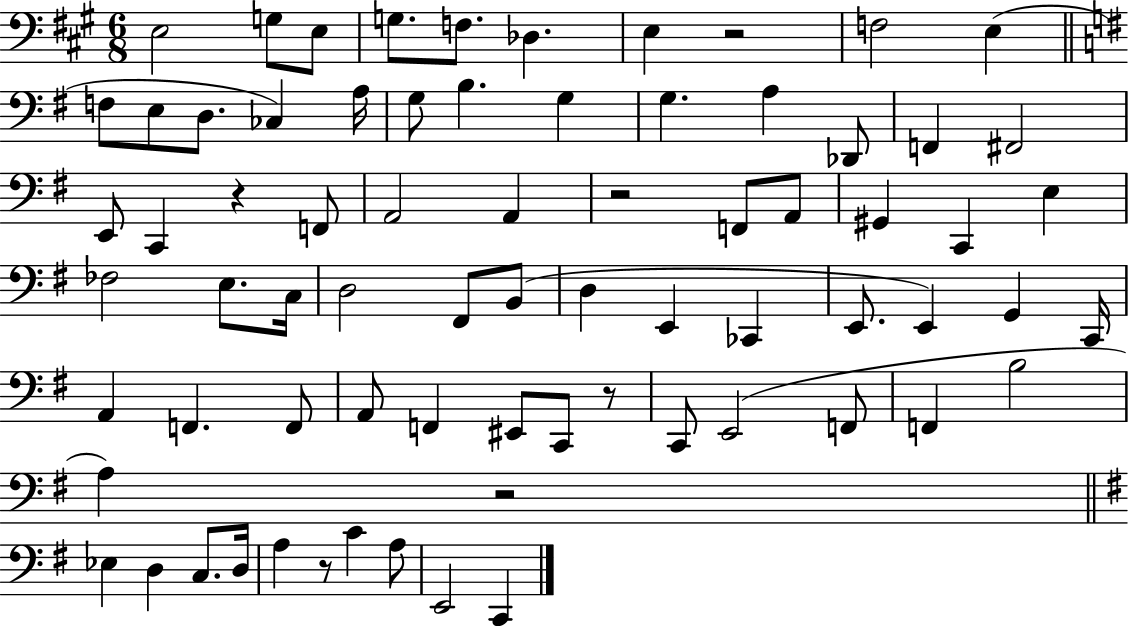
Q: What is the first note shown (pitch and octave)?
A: E3